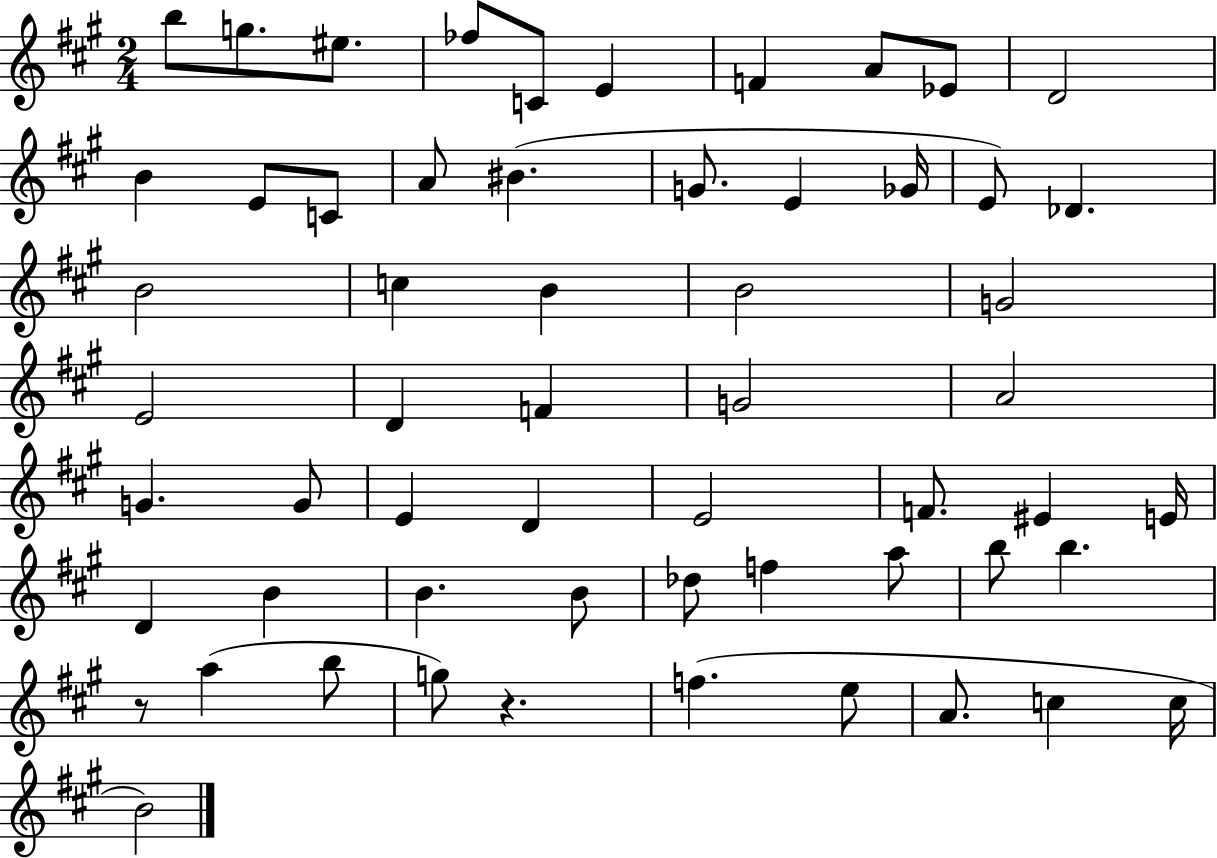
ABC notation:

X:1
T:
M:2/4
L:1/8
K:A
b =g3/2 ^e3/2 | _f =C E2 | =F2 A _E | D4 |
B2 E =C | A (^B3 | =G3/2 E2 _G/2 | E) _D3 |
B4 | =c2 B2 | B4 | =G4 |
E4 | D2 =F2 | =G4 | A4 |
=G3 =G | E2 D2 | E4 | =F3/2 ^E2 =E/2 |
D2 B2 | B3 B | _d =f2 a | b b3 |
z (a2 b | =g) z3 | (=f3 e | A3/2 =c2 =c/2 |
B4) |]